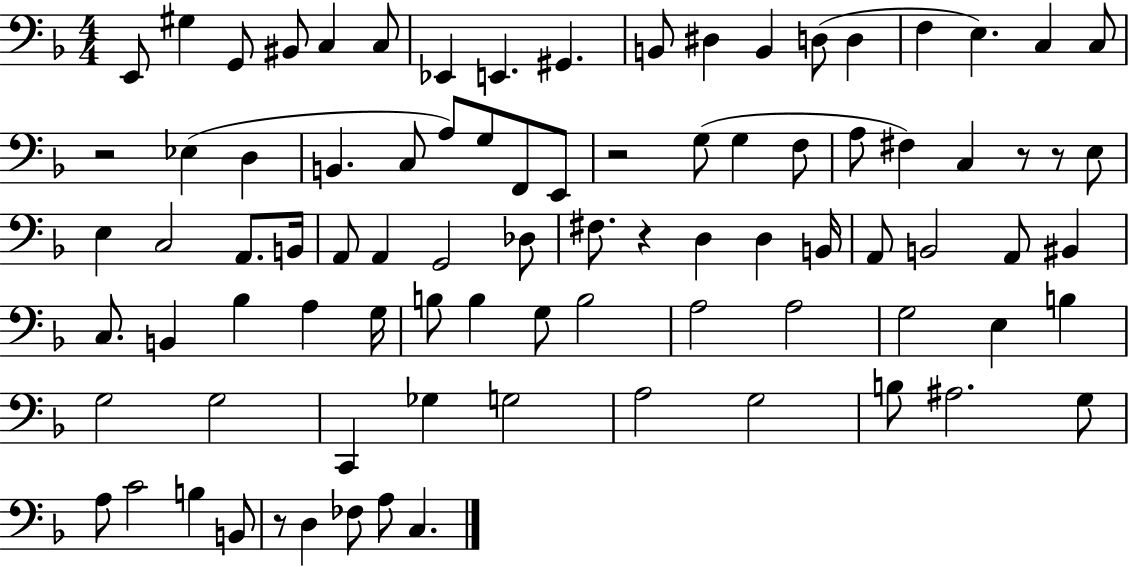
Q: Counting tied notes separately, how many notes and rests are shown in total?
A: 87